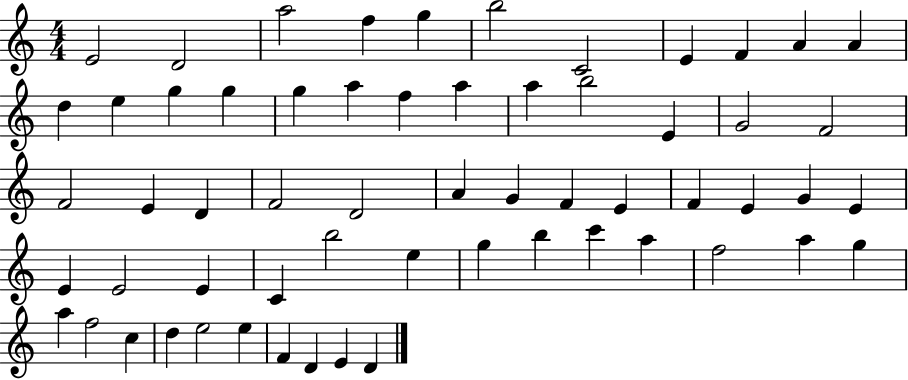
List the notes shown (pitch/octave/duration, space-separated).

E4/h D4/h A5/h F5/q G5/q B5/h C4/h E4/q F4/q A4/q A4/q D5/q E5/q G5/q G5/q G5/q A5/q F5/q A5/q A5/q B5/h E4/q G4/h F4/h F4/h E4/q D4/q F4/h D4/h A4/q G4/q F4/q E4/q F4/q E4/q G4/q E4/q E4/q E4/h E4/q C4/q B5/h E5/q G5/q B5/q C6/q A5/q F5/h A5/q G5/q A5/q F5/h C5/q D5/q E5/h E5/q F4/q D4/q E4/q D4/q